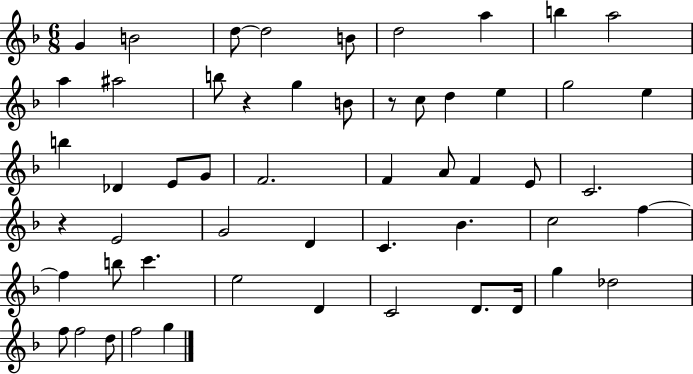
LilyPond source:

{
  \clef treble
  \numericTimeSignature
  \time 6/8
  \key f \major
  g'4 b'2 | d''8~ d''2 b'8 | d''2 a''4 | b''4 a''2 | \break a''4 ais''2 | b''8 r4 g''4 b'8 | r8 c''8 d''4 e''4 | g''2 e''4 | \break b''4 des'4 e'8 g'8 | f'2. | f'4 a'8 f'4 e'8 | c'2. | \break r4 e'2 | g'2 d'4 | c'4. bes'4. | c''2 f''4~ | \break f''4 b''8 c'''4. | e''2 d'4 | c'2 d'8. d'16 | g''4 des''2 | \break f''8 f''2 d''8 | f''2 g''4 | \bar "|."
}